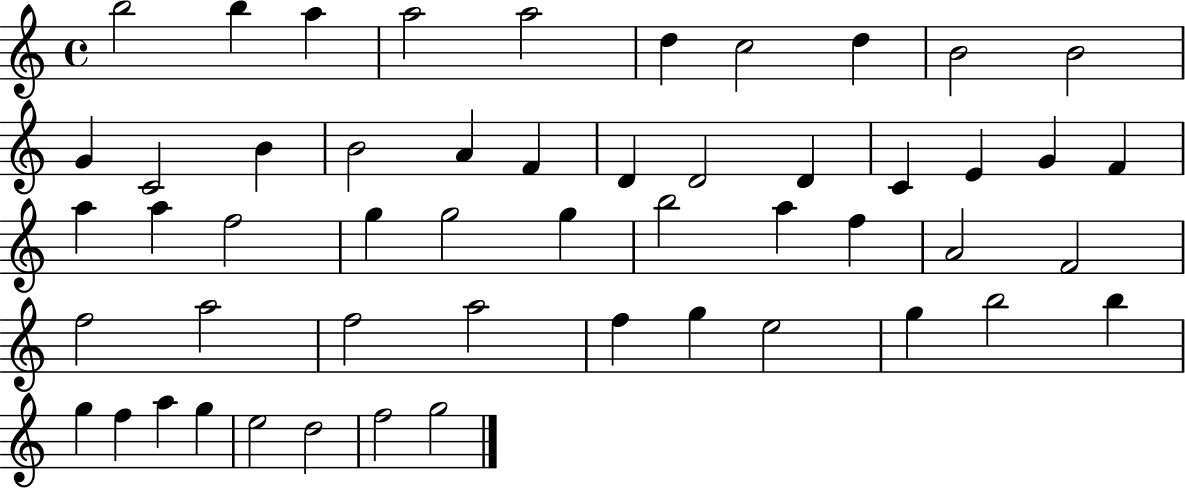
B5/h B5/q A5/q A5/h A5/h D5/q C5/h D5/q B4/h B4/h G4/q C4/h B4/q B4/h A4/q F4/q D4/q D4/h D4/q C4/q E4/q G4/q F4/q A5/q A5/q F5/h G5/q G5/h G5/q B5/h A5/q F5/q A4/h F4/h F5/h A5/h F5/h A5/h F5/q G5/q E5/h G5/q B5/h B5/q G5/q F5/q A5/q G5/q E5/h D5/h F5/h G5/h